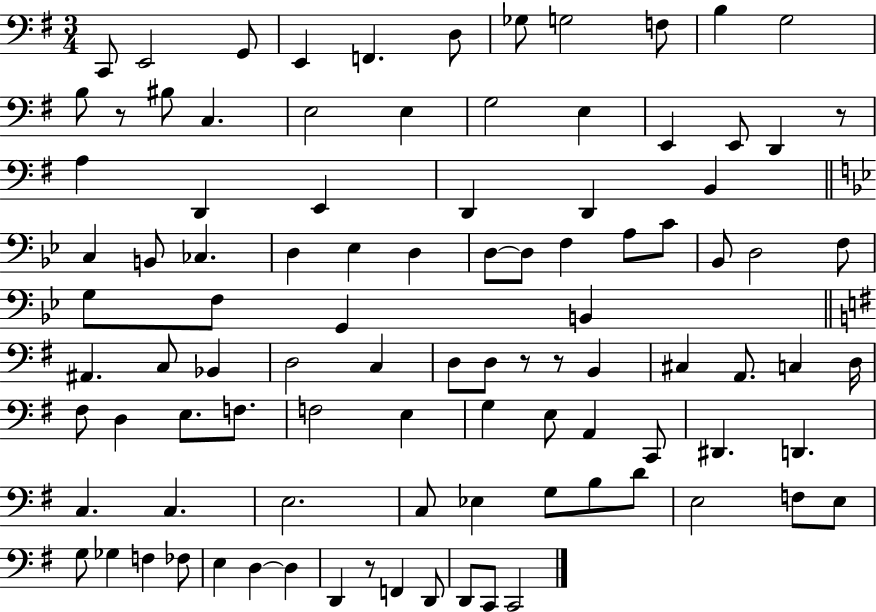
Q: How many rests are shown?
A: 5